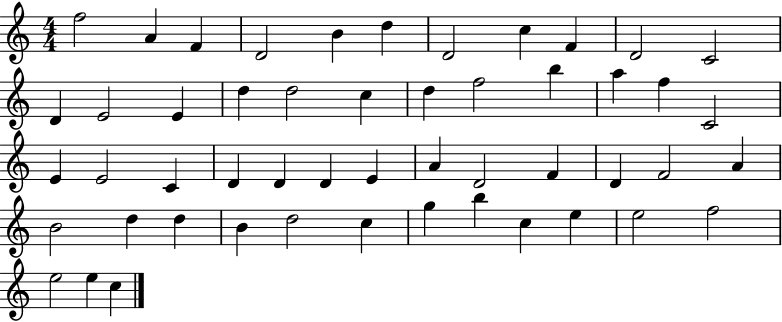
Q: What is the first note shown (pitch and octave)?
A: F5